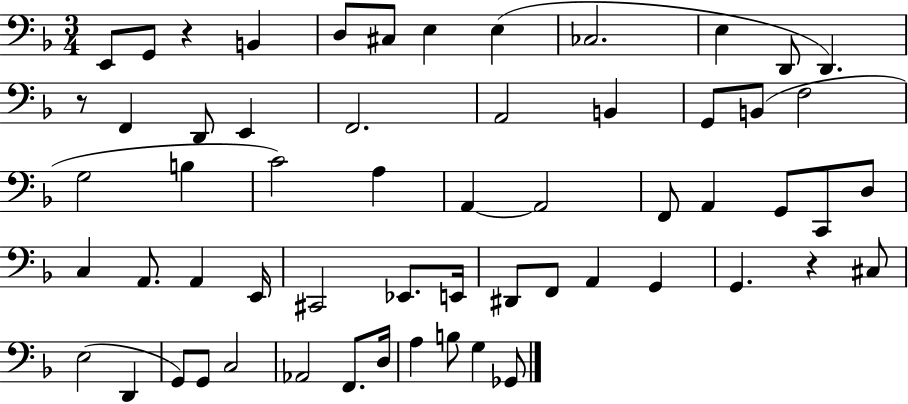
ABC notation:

X:1
T:
M:3/4
L:1/8
K:F clef=bass
E,, G,, z2 =B,,2 | D, ^C, E,2 (E,2 | _C,6 | E,2 D,, D,,3) |
z F,,2 D,, E,,2 | F,,6 | A,,4 =B,,2 | G,, (=B,, F,4 |
G,4 =B,2 | C4) A,2 | A,,2- A,,4 | F,, A,,2 G,, C,, D, |
C,2 A,,3/2 A,,2 E,,/2 | ^C,,4 _E,,3/2 =E,,/2 | ^D,, F,, A,,2 G,,2 | G,,3 z2 ^C, |
(E,4 D,,2 | G,,) G,, C,4 | _A,,4 F,,3/2 D,/2 | A,2 =B, G,2 _G,, |]